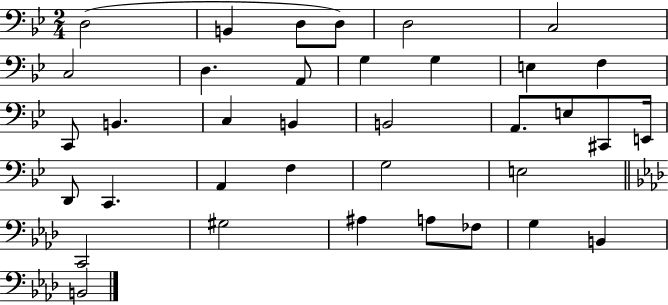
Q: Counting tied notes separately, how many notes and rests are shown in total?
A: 36